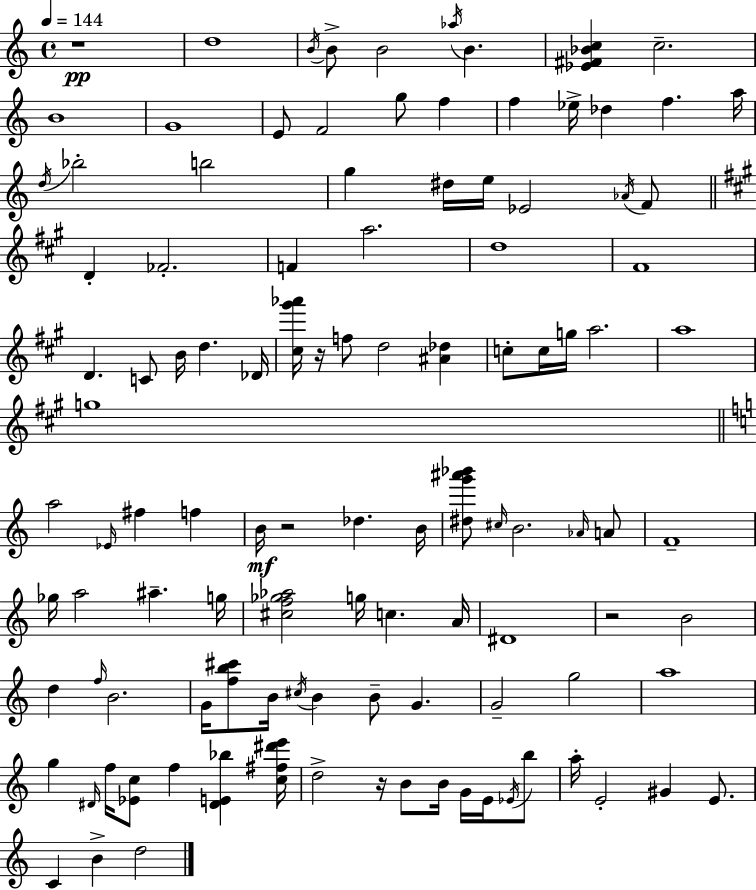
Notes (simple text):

R/w D5/w {B4/s} B4/e B4/h {Ab5/s} B4/q. [Eb4,F#4,Bb4,C5]/q C5/h. B4/w G4/w E4/e F4/h G5/e F5/q F5/q Eb5/s Db5/q F5/q. A5/s {D5/s} Bb5/h B5/h G5/q D#5/s E5/s Eb4/h {Ab4/s} F4/e D4/q Fb4/h. F4/q A5/h. D5/w F#4/w D4/q. C4/e B4/s D5/q. Db4/s [C#5,G#6,Ab6]/s R/s F5/e D5/h [A#4,Db5]/q C5/e C5/s G5/s A5/h. A5/w G5/w A5/h {Eb4/s} F#5/q F5/q B4/s R/h Db5/q. B4/s [D#5,G6,A#6,Bb6]/e {C#5/s} B4/h. {Ab4/s} A4/e F4/w Gb5/s A5/h A#5/q. G5/s [C#5,F5,Gb5,Ab5]/h G5/s C5/q. A4/s D#4/w R/h B4/h D5/q {F5/s} B4/h. G4/s [F5,B5,C#6]/e B4/s {C#5/s} B4/q B4/e G4/q. G4/h G5/h A5/w G5/q {D#4/s} F5/s [Eb4,C5]/e F5/q [D#4,E4,Bb5]/q [C5,F#5,D#6,E6]/s D5/h R/s B4/e B4/s G4/s E4/s {Eb4/s} B5/e A5/s E4/h G#4/q E4/e. C4/q B4/q D5/h